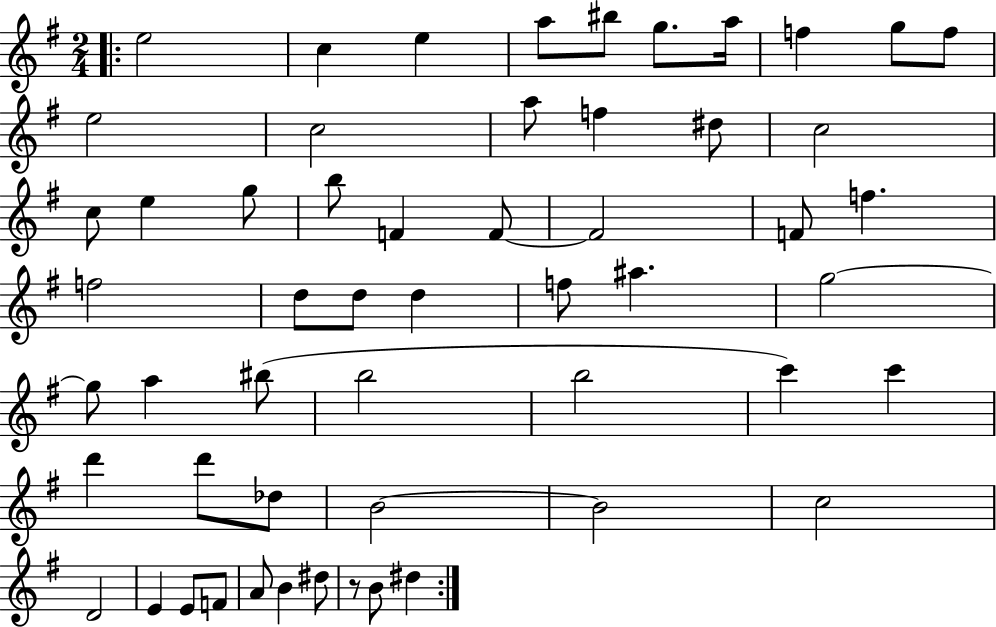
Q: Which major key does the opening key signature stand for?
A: G major